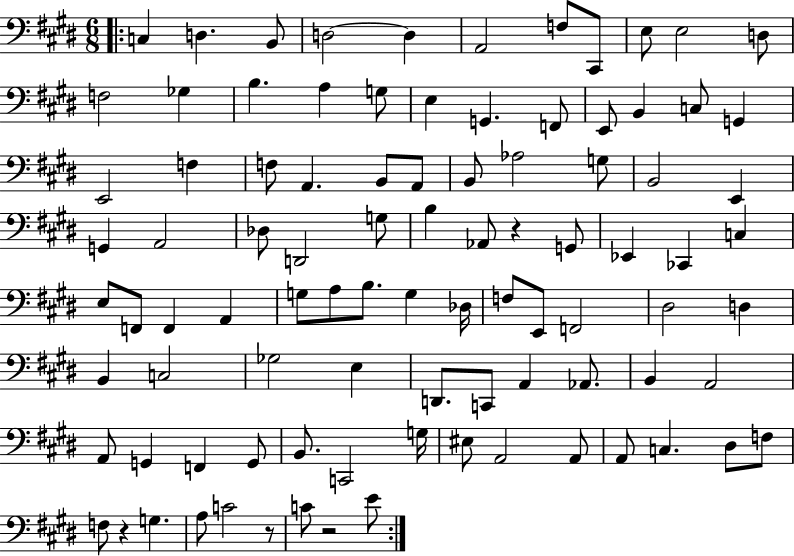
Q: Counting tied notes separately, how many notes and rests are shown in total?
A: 93